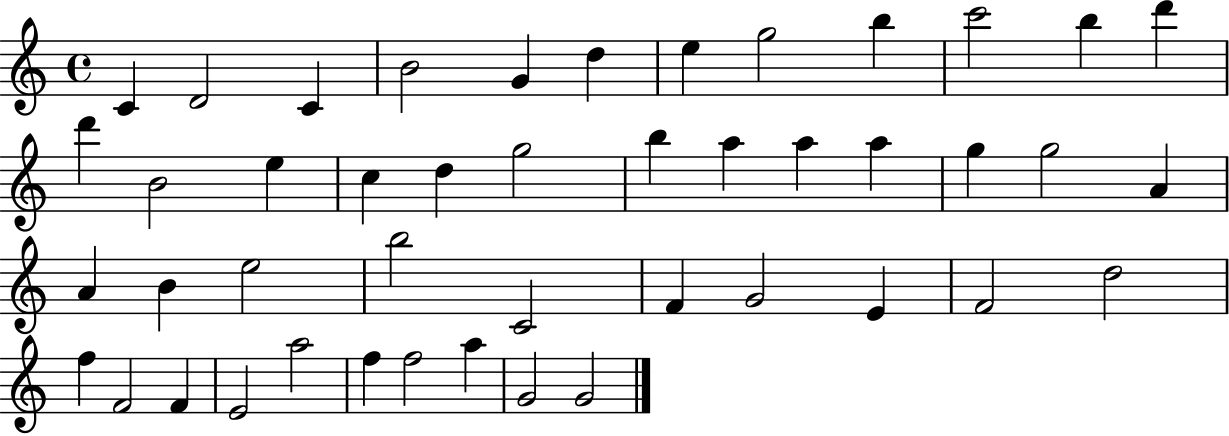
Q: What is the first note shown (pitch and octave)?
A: C4